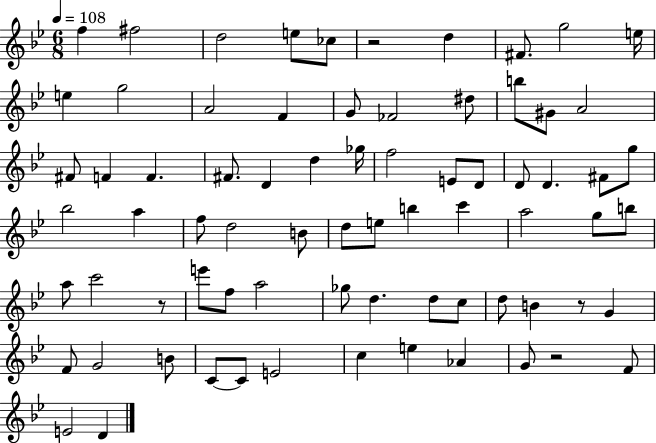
{
  \clef treble
  \numericTimeSignature
  \time 6/8
  \key bes \major
  \tempo 4 = 108
  f''4 fis''2 | d''2 e''8 ces''8 | r2 d''4 | fis'8. g''2 e''16 | \break e''4 g''2 | a'2 f'4 | g'8 fes'2 dis''8 | b''8 gis'8 a'2 | \break fis'8 f'4 f'4. | fis'8. d'4 d''4 ges''16 | f''2 e'8 d'8 | d'8 d'4. fis'8 g''8 | \break bes''2 a''4 | f''8 d''2 b'8 | d''8 e''8 b''4 c'''4 | a''2 g''8 b''8 | \break a''8 c'''2 r8 | e'''8 f''8 a''2 | ges''8 d''4. d''8 c''8 | d''8 b'4 r8 g'4 | \break f'8 g'2 b'8 | c'8~ c'8 e'2 | c''4 e''4 aes'4 | g'8 r2 f'8 | \break e'2 d'4 | \bar "|."
}